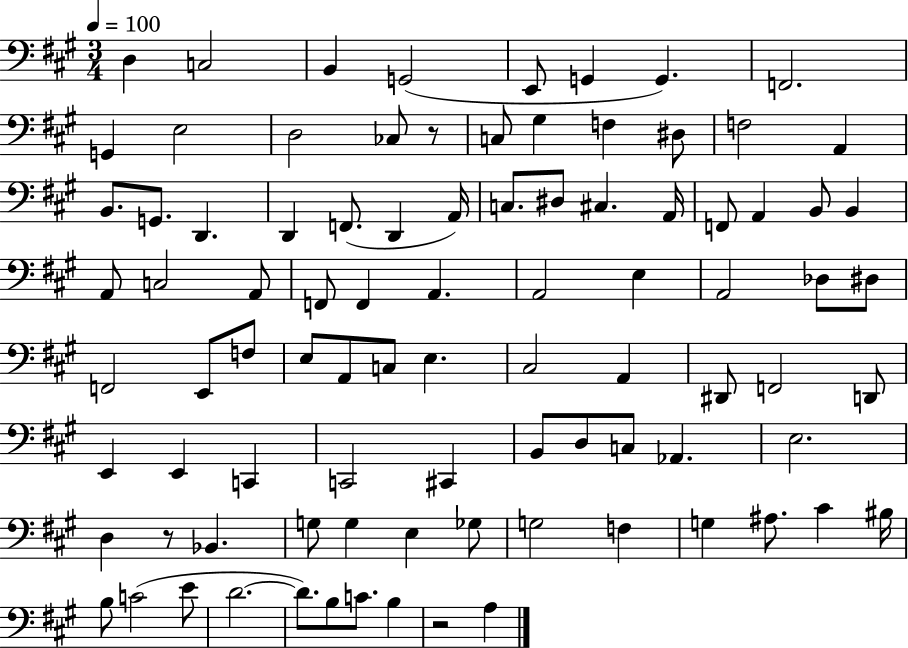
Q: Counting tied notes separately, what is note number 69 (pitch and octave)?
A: G3